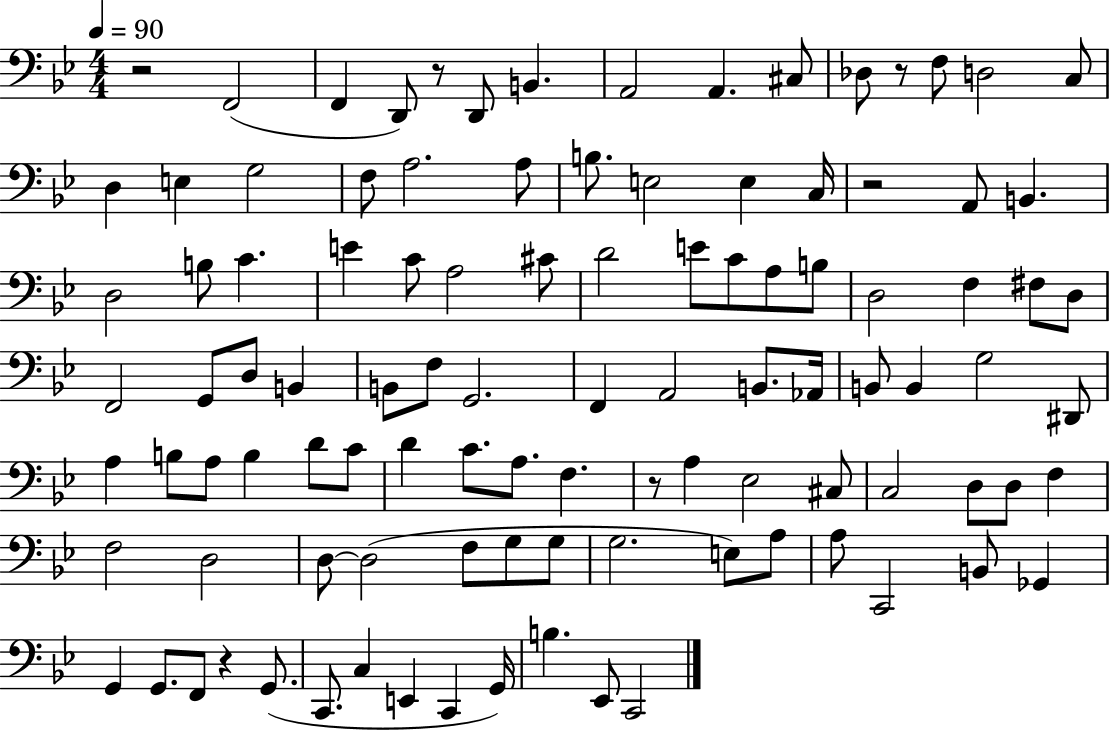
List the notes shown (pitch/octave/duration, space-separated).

R/h F2/h F2/q D2/e R/e D2/e B2/q. A2/h A2/q. C#3/e Db3/e R/e F3/e D3/h C3/e D3/q E3/q G3/h F3/e A3/h. A3/e B3/e. E3/h E3/q C3/s R/h A2/e B2/q. D3/h B3/e C4/q. E4/q C4/e A3/h C#4/e D4/h E4/e C4/e A3/e B3/e D3/h F3/q F#3/e D3/e F2/h G2/e D3/e B2/q B2/e F3/e G2/h. F2/q A2/h B2/e. Ab2/s B2/e B2/q G3/h D#2/e A3/q B3/e A3/e B3/q D4/e C4/e D4/q C4/e. A3/e. F3/q. R/e A3/q Eb3/h C#3/e C3/h D3/e D3/e F3/q F3/h D3/h D3/e D3/h F3/e G3/e G3/e G3/h. E3/e A3/e A3/e C2/h B2/e Gb2/q G2/q G2/e. F2/e R/q G2/e. C2/e. C3/q E2/q C2/q G2/s B3/q. Eb2/e C2/h